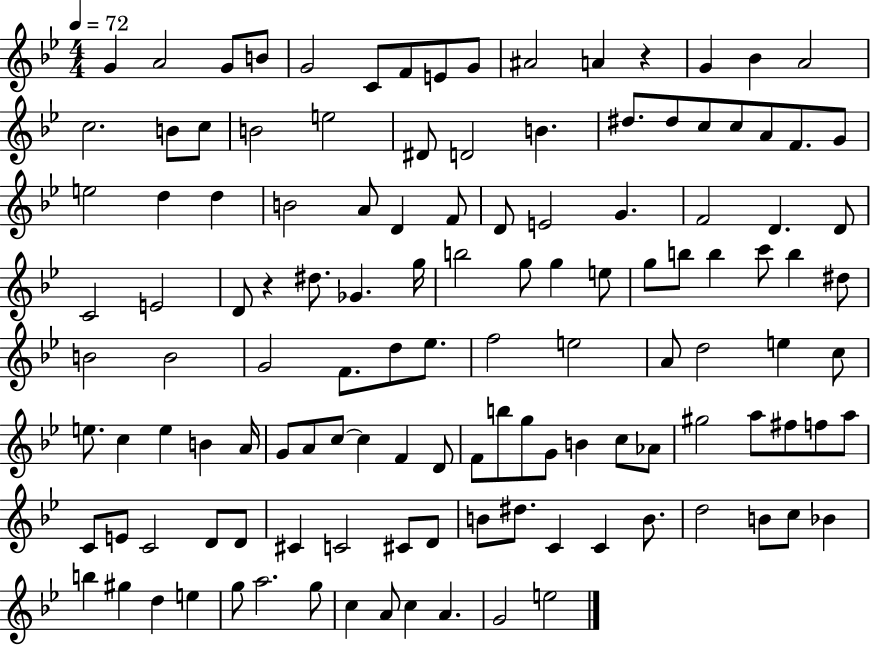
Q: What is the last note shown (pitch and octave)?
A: E5